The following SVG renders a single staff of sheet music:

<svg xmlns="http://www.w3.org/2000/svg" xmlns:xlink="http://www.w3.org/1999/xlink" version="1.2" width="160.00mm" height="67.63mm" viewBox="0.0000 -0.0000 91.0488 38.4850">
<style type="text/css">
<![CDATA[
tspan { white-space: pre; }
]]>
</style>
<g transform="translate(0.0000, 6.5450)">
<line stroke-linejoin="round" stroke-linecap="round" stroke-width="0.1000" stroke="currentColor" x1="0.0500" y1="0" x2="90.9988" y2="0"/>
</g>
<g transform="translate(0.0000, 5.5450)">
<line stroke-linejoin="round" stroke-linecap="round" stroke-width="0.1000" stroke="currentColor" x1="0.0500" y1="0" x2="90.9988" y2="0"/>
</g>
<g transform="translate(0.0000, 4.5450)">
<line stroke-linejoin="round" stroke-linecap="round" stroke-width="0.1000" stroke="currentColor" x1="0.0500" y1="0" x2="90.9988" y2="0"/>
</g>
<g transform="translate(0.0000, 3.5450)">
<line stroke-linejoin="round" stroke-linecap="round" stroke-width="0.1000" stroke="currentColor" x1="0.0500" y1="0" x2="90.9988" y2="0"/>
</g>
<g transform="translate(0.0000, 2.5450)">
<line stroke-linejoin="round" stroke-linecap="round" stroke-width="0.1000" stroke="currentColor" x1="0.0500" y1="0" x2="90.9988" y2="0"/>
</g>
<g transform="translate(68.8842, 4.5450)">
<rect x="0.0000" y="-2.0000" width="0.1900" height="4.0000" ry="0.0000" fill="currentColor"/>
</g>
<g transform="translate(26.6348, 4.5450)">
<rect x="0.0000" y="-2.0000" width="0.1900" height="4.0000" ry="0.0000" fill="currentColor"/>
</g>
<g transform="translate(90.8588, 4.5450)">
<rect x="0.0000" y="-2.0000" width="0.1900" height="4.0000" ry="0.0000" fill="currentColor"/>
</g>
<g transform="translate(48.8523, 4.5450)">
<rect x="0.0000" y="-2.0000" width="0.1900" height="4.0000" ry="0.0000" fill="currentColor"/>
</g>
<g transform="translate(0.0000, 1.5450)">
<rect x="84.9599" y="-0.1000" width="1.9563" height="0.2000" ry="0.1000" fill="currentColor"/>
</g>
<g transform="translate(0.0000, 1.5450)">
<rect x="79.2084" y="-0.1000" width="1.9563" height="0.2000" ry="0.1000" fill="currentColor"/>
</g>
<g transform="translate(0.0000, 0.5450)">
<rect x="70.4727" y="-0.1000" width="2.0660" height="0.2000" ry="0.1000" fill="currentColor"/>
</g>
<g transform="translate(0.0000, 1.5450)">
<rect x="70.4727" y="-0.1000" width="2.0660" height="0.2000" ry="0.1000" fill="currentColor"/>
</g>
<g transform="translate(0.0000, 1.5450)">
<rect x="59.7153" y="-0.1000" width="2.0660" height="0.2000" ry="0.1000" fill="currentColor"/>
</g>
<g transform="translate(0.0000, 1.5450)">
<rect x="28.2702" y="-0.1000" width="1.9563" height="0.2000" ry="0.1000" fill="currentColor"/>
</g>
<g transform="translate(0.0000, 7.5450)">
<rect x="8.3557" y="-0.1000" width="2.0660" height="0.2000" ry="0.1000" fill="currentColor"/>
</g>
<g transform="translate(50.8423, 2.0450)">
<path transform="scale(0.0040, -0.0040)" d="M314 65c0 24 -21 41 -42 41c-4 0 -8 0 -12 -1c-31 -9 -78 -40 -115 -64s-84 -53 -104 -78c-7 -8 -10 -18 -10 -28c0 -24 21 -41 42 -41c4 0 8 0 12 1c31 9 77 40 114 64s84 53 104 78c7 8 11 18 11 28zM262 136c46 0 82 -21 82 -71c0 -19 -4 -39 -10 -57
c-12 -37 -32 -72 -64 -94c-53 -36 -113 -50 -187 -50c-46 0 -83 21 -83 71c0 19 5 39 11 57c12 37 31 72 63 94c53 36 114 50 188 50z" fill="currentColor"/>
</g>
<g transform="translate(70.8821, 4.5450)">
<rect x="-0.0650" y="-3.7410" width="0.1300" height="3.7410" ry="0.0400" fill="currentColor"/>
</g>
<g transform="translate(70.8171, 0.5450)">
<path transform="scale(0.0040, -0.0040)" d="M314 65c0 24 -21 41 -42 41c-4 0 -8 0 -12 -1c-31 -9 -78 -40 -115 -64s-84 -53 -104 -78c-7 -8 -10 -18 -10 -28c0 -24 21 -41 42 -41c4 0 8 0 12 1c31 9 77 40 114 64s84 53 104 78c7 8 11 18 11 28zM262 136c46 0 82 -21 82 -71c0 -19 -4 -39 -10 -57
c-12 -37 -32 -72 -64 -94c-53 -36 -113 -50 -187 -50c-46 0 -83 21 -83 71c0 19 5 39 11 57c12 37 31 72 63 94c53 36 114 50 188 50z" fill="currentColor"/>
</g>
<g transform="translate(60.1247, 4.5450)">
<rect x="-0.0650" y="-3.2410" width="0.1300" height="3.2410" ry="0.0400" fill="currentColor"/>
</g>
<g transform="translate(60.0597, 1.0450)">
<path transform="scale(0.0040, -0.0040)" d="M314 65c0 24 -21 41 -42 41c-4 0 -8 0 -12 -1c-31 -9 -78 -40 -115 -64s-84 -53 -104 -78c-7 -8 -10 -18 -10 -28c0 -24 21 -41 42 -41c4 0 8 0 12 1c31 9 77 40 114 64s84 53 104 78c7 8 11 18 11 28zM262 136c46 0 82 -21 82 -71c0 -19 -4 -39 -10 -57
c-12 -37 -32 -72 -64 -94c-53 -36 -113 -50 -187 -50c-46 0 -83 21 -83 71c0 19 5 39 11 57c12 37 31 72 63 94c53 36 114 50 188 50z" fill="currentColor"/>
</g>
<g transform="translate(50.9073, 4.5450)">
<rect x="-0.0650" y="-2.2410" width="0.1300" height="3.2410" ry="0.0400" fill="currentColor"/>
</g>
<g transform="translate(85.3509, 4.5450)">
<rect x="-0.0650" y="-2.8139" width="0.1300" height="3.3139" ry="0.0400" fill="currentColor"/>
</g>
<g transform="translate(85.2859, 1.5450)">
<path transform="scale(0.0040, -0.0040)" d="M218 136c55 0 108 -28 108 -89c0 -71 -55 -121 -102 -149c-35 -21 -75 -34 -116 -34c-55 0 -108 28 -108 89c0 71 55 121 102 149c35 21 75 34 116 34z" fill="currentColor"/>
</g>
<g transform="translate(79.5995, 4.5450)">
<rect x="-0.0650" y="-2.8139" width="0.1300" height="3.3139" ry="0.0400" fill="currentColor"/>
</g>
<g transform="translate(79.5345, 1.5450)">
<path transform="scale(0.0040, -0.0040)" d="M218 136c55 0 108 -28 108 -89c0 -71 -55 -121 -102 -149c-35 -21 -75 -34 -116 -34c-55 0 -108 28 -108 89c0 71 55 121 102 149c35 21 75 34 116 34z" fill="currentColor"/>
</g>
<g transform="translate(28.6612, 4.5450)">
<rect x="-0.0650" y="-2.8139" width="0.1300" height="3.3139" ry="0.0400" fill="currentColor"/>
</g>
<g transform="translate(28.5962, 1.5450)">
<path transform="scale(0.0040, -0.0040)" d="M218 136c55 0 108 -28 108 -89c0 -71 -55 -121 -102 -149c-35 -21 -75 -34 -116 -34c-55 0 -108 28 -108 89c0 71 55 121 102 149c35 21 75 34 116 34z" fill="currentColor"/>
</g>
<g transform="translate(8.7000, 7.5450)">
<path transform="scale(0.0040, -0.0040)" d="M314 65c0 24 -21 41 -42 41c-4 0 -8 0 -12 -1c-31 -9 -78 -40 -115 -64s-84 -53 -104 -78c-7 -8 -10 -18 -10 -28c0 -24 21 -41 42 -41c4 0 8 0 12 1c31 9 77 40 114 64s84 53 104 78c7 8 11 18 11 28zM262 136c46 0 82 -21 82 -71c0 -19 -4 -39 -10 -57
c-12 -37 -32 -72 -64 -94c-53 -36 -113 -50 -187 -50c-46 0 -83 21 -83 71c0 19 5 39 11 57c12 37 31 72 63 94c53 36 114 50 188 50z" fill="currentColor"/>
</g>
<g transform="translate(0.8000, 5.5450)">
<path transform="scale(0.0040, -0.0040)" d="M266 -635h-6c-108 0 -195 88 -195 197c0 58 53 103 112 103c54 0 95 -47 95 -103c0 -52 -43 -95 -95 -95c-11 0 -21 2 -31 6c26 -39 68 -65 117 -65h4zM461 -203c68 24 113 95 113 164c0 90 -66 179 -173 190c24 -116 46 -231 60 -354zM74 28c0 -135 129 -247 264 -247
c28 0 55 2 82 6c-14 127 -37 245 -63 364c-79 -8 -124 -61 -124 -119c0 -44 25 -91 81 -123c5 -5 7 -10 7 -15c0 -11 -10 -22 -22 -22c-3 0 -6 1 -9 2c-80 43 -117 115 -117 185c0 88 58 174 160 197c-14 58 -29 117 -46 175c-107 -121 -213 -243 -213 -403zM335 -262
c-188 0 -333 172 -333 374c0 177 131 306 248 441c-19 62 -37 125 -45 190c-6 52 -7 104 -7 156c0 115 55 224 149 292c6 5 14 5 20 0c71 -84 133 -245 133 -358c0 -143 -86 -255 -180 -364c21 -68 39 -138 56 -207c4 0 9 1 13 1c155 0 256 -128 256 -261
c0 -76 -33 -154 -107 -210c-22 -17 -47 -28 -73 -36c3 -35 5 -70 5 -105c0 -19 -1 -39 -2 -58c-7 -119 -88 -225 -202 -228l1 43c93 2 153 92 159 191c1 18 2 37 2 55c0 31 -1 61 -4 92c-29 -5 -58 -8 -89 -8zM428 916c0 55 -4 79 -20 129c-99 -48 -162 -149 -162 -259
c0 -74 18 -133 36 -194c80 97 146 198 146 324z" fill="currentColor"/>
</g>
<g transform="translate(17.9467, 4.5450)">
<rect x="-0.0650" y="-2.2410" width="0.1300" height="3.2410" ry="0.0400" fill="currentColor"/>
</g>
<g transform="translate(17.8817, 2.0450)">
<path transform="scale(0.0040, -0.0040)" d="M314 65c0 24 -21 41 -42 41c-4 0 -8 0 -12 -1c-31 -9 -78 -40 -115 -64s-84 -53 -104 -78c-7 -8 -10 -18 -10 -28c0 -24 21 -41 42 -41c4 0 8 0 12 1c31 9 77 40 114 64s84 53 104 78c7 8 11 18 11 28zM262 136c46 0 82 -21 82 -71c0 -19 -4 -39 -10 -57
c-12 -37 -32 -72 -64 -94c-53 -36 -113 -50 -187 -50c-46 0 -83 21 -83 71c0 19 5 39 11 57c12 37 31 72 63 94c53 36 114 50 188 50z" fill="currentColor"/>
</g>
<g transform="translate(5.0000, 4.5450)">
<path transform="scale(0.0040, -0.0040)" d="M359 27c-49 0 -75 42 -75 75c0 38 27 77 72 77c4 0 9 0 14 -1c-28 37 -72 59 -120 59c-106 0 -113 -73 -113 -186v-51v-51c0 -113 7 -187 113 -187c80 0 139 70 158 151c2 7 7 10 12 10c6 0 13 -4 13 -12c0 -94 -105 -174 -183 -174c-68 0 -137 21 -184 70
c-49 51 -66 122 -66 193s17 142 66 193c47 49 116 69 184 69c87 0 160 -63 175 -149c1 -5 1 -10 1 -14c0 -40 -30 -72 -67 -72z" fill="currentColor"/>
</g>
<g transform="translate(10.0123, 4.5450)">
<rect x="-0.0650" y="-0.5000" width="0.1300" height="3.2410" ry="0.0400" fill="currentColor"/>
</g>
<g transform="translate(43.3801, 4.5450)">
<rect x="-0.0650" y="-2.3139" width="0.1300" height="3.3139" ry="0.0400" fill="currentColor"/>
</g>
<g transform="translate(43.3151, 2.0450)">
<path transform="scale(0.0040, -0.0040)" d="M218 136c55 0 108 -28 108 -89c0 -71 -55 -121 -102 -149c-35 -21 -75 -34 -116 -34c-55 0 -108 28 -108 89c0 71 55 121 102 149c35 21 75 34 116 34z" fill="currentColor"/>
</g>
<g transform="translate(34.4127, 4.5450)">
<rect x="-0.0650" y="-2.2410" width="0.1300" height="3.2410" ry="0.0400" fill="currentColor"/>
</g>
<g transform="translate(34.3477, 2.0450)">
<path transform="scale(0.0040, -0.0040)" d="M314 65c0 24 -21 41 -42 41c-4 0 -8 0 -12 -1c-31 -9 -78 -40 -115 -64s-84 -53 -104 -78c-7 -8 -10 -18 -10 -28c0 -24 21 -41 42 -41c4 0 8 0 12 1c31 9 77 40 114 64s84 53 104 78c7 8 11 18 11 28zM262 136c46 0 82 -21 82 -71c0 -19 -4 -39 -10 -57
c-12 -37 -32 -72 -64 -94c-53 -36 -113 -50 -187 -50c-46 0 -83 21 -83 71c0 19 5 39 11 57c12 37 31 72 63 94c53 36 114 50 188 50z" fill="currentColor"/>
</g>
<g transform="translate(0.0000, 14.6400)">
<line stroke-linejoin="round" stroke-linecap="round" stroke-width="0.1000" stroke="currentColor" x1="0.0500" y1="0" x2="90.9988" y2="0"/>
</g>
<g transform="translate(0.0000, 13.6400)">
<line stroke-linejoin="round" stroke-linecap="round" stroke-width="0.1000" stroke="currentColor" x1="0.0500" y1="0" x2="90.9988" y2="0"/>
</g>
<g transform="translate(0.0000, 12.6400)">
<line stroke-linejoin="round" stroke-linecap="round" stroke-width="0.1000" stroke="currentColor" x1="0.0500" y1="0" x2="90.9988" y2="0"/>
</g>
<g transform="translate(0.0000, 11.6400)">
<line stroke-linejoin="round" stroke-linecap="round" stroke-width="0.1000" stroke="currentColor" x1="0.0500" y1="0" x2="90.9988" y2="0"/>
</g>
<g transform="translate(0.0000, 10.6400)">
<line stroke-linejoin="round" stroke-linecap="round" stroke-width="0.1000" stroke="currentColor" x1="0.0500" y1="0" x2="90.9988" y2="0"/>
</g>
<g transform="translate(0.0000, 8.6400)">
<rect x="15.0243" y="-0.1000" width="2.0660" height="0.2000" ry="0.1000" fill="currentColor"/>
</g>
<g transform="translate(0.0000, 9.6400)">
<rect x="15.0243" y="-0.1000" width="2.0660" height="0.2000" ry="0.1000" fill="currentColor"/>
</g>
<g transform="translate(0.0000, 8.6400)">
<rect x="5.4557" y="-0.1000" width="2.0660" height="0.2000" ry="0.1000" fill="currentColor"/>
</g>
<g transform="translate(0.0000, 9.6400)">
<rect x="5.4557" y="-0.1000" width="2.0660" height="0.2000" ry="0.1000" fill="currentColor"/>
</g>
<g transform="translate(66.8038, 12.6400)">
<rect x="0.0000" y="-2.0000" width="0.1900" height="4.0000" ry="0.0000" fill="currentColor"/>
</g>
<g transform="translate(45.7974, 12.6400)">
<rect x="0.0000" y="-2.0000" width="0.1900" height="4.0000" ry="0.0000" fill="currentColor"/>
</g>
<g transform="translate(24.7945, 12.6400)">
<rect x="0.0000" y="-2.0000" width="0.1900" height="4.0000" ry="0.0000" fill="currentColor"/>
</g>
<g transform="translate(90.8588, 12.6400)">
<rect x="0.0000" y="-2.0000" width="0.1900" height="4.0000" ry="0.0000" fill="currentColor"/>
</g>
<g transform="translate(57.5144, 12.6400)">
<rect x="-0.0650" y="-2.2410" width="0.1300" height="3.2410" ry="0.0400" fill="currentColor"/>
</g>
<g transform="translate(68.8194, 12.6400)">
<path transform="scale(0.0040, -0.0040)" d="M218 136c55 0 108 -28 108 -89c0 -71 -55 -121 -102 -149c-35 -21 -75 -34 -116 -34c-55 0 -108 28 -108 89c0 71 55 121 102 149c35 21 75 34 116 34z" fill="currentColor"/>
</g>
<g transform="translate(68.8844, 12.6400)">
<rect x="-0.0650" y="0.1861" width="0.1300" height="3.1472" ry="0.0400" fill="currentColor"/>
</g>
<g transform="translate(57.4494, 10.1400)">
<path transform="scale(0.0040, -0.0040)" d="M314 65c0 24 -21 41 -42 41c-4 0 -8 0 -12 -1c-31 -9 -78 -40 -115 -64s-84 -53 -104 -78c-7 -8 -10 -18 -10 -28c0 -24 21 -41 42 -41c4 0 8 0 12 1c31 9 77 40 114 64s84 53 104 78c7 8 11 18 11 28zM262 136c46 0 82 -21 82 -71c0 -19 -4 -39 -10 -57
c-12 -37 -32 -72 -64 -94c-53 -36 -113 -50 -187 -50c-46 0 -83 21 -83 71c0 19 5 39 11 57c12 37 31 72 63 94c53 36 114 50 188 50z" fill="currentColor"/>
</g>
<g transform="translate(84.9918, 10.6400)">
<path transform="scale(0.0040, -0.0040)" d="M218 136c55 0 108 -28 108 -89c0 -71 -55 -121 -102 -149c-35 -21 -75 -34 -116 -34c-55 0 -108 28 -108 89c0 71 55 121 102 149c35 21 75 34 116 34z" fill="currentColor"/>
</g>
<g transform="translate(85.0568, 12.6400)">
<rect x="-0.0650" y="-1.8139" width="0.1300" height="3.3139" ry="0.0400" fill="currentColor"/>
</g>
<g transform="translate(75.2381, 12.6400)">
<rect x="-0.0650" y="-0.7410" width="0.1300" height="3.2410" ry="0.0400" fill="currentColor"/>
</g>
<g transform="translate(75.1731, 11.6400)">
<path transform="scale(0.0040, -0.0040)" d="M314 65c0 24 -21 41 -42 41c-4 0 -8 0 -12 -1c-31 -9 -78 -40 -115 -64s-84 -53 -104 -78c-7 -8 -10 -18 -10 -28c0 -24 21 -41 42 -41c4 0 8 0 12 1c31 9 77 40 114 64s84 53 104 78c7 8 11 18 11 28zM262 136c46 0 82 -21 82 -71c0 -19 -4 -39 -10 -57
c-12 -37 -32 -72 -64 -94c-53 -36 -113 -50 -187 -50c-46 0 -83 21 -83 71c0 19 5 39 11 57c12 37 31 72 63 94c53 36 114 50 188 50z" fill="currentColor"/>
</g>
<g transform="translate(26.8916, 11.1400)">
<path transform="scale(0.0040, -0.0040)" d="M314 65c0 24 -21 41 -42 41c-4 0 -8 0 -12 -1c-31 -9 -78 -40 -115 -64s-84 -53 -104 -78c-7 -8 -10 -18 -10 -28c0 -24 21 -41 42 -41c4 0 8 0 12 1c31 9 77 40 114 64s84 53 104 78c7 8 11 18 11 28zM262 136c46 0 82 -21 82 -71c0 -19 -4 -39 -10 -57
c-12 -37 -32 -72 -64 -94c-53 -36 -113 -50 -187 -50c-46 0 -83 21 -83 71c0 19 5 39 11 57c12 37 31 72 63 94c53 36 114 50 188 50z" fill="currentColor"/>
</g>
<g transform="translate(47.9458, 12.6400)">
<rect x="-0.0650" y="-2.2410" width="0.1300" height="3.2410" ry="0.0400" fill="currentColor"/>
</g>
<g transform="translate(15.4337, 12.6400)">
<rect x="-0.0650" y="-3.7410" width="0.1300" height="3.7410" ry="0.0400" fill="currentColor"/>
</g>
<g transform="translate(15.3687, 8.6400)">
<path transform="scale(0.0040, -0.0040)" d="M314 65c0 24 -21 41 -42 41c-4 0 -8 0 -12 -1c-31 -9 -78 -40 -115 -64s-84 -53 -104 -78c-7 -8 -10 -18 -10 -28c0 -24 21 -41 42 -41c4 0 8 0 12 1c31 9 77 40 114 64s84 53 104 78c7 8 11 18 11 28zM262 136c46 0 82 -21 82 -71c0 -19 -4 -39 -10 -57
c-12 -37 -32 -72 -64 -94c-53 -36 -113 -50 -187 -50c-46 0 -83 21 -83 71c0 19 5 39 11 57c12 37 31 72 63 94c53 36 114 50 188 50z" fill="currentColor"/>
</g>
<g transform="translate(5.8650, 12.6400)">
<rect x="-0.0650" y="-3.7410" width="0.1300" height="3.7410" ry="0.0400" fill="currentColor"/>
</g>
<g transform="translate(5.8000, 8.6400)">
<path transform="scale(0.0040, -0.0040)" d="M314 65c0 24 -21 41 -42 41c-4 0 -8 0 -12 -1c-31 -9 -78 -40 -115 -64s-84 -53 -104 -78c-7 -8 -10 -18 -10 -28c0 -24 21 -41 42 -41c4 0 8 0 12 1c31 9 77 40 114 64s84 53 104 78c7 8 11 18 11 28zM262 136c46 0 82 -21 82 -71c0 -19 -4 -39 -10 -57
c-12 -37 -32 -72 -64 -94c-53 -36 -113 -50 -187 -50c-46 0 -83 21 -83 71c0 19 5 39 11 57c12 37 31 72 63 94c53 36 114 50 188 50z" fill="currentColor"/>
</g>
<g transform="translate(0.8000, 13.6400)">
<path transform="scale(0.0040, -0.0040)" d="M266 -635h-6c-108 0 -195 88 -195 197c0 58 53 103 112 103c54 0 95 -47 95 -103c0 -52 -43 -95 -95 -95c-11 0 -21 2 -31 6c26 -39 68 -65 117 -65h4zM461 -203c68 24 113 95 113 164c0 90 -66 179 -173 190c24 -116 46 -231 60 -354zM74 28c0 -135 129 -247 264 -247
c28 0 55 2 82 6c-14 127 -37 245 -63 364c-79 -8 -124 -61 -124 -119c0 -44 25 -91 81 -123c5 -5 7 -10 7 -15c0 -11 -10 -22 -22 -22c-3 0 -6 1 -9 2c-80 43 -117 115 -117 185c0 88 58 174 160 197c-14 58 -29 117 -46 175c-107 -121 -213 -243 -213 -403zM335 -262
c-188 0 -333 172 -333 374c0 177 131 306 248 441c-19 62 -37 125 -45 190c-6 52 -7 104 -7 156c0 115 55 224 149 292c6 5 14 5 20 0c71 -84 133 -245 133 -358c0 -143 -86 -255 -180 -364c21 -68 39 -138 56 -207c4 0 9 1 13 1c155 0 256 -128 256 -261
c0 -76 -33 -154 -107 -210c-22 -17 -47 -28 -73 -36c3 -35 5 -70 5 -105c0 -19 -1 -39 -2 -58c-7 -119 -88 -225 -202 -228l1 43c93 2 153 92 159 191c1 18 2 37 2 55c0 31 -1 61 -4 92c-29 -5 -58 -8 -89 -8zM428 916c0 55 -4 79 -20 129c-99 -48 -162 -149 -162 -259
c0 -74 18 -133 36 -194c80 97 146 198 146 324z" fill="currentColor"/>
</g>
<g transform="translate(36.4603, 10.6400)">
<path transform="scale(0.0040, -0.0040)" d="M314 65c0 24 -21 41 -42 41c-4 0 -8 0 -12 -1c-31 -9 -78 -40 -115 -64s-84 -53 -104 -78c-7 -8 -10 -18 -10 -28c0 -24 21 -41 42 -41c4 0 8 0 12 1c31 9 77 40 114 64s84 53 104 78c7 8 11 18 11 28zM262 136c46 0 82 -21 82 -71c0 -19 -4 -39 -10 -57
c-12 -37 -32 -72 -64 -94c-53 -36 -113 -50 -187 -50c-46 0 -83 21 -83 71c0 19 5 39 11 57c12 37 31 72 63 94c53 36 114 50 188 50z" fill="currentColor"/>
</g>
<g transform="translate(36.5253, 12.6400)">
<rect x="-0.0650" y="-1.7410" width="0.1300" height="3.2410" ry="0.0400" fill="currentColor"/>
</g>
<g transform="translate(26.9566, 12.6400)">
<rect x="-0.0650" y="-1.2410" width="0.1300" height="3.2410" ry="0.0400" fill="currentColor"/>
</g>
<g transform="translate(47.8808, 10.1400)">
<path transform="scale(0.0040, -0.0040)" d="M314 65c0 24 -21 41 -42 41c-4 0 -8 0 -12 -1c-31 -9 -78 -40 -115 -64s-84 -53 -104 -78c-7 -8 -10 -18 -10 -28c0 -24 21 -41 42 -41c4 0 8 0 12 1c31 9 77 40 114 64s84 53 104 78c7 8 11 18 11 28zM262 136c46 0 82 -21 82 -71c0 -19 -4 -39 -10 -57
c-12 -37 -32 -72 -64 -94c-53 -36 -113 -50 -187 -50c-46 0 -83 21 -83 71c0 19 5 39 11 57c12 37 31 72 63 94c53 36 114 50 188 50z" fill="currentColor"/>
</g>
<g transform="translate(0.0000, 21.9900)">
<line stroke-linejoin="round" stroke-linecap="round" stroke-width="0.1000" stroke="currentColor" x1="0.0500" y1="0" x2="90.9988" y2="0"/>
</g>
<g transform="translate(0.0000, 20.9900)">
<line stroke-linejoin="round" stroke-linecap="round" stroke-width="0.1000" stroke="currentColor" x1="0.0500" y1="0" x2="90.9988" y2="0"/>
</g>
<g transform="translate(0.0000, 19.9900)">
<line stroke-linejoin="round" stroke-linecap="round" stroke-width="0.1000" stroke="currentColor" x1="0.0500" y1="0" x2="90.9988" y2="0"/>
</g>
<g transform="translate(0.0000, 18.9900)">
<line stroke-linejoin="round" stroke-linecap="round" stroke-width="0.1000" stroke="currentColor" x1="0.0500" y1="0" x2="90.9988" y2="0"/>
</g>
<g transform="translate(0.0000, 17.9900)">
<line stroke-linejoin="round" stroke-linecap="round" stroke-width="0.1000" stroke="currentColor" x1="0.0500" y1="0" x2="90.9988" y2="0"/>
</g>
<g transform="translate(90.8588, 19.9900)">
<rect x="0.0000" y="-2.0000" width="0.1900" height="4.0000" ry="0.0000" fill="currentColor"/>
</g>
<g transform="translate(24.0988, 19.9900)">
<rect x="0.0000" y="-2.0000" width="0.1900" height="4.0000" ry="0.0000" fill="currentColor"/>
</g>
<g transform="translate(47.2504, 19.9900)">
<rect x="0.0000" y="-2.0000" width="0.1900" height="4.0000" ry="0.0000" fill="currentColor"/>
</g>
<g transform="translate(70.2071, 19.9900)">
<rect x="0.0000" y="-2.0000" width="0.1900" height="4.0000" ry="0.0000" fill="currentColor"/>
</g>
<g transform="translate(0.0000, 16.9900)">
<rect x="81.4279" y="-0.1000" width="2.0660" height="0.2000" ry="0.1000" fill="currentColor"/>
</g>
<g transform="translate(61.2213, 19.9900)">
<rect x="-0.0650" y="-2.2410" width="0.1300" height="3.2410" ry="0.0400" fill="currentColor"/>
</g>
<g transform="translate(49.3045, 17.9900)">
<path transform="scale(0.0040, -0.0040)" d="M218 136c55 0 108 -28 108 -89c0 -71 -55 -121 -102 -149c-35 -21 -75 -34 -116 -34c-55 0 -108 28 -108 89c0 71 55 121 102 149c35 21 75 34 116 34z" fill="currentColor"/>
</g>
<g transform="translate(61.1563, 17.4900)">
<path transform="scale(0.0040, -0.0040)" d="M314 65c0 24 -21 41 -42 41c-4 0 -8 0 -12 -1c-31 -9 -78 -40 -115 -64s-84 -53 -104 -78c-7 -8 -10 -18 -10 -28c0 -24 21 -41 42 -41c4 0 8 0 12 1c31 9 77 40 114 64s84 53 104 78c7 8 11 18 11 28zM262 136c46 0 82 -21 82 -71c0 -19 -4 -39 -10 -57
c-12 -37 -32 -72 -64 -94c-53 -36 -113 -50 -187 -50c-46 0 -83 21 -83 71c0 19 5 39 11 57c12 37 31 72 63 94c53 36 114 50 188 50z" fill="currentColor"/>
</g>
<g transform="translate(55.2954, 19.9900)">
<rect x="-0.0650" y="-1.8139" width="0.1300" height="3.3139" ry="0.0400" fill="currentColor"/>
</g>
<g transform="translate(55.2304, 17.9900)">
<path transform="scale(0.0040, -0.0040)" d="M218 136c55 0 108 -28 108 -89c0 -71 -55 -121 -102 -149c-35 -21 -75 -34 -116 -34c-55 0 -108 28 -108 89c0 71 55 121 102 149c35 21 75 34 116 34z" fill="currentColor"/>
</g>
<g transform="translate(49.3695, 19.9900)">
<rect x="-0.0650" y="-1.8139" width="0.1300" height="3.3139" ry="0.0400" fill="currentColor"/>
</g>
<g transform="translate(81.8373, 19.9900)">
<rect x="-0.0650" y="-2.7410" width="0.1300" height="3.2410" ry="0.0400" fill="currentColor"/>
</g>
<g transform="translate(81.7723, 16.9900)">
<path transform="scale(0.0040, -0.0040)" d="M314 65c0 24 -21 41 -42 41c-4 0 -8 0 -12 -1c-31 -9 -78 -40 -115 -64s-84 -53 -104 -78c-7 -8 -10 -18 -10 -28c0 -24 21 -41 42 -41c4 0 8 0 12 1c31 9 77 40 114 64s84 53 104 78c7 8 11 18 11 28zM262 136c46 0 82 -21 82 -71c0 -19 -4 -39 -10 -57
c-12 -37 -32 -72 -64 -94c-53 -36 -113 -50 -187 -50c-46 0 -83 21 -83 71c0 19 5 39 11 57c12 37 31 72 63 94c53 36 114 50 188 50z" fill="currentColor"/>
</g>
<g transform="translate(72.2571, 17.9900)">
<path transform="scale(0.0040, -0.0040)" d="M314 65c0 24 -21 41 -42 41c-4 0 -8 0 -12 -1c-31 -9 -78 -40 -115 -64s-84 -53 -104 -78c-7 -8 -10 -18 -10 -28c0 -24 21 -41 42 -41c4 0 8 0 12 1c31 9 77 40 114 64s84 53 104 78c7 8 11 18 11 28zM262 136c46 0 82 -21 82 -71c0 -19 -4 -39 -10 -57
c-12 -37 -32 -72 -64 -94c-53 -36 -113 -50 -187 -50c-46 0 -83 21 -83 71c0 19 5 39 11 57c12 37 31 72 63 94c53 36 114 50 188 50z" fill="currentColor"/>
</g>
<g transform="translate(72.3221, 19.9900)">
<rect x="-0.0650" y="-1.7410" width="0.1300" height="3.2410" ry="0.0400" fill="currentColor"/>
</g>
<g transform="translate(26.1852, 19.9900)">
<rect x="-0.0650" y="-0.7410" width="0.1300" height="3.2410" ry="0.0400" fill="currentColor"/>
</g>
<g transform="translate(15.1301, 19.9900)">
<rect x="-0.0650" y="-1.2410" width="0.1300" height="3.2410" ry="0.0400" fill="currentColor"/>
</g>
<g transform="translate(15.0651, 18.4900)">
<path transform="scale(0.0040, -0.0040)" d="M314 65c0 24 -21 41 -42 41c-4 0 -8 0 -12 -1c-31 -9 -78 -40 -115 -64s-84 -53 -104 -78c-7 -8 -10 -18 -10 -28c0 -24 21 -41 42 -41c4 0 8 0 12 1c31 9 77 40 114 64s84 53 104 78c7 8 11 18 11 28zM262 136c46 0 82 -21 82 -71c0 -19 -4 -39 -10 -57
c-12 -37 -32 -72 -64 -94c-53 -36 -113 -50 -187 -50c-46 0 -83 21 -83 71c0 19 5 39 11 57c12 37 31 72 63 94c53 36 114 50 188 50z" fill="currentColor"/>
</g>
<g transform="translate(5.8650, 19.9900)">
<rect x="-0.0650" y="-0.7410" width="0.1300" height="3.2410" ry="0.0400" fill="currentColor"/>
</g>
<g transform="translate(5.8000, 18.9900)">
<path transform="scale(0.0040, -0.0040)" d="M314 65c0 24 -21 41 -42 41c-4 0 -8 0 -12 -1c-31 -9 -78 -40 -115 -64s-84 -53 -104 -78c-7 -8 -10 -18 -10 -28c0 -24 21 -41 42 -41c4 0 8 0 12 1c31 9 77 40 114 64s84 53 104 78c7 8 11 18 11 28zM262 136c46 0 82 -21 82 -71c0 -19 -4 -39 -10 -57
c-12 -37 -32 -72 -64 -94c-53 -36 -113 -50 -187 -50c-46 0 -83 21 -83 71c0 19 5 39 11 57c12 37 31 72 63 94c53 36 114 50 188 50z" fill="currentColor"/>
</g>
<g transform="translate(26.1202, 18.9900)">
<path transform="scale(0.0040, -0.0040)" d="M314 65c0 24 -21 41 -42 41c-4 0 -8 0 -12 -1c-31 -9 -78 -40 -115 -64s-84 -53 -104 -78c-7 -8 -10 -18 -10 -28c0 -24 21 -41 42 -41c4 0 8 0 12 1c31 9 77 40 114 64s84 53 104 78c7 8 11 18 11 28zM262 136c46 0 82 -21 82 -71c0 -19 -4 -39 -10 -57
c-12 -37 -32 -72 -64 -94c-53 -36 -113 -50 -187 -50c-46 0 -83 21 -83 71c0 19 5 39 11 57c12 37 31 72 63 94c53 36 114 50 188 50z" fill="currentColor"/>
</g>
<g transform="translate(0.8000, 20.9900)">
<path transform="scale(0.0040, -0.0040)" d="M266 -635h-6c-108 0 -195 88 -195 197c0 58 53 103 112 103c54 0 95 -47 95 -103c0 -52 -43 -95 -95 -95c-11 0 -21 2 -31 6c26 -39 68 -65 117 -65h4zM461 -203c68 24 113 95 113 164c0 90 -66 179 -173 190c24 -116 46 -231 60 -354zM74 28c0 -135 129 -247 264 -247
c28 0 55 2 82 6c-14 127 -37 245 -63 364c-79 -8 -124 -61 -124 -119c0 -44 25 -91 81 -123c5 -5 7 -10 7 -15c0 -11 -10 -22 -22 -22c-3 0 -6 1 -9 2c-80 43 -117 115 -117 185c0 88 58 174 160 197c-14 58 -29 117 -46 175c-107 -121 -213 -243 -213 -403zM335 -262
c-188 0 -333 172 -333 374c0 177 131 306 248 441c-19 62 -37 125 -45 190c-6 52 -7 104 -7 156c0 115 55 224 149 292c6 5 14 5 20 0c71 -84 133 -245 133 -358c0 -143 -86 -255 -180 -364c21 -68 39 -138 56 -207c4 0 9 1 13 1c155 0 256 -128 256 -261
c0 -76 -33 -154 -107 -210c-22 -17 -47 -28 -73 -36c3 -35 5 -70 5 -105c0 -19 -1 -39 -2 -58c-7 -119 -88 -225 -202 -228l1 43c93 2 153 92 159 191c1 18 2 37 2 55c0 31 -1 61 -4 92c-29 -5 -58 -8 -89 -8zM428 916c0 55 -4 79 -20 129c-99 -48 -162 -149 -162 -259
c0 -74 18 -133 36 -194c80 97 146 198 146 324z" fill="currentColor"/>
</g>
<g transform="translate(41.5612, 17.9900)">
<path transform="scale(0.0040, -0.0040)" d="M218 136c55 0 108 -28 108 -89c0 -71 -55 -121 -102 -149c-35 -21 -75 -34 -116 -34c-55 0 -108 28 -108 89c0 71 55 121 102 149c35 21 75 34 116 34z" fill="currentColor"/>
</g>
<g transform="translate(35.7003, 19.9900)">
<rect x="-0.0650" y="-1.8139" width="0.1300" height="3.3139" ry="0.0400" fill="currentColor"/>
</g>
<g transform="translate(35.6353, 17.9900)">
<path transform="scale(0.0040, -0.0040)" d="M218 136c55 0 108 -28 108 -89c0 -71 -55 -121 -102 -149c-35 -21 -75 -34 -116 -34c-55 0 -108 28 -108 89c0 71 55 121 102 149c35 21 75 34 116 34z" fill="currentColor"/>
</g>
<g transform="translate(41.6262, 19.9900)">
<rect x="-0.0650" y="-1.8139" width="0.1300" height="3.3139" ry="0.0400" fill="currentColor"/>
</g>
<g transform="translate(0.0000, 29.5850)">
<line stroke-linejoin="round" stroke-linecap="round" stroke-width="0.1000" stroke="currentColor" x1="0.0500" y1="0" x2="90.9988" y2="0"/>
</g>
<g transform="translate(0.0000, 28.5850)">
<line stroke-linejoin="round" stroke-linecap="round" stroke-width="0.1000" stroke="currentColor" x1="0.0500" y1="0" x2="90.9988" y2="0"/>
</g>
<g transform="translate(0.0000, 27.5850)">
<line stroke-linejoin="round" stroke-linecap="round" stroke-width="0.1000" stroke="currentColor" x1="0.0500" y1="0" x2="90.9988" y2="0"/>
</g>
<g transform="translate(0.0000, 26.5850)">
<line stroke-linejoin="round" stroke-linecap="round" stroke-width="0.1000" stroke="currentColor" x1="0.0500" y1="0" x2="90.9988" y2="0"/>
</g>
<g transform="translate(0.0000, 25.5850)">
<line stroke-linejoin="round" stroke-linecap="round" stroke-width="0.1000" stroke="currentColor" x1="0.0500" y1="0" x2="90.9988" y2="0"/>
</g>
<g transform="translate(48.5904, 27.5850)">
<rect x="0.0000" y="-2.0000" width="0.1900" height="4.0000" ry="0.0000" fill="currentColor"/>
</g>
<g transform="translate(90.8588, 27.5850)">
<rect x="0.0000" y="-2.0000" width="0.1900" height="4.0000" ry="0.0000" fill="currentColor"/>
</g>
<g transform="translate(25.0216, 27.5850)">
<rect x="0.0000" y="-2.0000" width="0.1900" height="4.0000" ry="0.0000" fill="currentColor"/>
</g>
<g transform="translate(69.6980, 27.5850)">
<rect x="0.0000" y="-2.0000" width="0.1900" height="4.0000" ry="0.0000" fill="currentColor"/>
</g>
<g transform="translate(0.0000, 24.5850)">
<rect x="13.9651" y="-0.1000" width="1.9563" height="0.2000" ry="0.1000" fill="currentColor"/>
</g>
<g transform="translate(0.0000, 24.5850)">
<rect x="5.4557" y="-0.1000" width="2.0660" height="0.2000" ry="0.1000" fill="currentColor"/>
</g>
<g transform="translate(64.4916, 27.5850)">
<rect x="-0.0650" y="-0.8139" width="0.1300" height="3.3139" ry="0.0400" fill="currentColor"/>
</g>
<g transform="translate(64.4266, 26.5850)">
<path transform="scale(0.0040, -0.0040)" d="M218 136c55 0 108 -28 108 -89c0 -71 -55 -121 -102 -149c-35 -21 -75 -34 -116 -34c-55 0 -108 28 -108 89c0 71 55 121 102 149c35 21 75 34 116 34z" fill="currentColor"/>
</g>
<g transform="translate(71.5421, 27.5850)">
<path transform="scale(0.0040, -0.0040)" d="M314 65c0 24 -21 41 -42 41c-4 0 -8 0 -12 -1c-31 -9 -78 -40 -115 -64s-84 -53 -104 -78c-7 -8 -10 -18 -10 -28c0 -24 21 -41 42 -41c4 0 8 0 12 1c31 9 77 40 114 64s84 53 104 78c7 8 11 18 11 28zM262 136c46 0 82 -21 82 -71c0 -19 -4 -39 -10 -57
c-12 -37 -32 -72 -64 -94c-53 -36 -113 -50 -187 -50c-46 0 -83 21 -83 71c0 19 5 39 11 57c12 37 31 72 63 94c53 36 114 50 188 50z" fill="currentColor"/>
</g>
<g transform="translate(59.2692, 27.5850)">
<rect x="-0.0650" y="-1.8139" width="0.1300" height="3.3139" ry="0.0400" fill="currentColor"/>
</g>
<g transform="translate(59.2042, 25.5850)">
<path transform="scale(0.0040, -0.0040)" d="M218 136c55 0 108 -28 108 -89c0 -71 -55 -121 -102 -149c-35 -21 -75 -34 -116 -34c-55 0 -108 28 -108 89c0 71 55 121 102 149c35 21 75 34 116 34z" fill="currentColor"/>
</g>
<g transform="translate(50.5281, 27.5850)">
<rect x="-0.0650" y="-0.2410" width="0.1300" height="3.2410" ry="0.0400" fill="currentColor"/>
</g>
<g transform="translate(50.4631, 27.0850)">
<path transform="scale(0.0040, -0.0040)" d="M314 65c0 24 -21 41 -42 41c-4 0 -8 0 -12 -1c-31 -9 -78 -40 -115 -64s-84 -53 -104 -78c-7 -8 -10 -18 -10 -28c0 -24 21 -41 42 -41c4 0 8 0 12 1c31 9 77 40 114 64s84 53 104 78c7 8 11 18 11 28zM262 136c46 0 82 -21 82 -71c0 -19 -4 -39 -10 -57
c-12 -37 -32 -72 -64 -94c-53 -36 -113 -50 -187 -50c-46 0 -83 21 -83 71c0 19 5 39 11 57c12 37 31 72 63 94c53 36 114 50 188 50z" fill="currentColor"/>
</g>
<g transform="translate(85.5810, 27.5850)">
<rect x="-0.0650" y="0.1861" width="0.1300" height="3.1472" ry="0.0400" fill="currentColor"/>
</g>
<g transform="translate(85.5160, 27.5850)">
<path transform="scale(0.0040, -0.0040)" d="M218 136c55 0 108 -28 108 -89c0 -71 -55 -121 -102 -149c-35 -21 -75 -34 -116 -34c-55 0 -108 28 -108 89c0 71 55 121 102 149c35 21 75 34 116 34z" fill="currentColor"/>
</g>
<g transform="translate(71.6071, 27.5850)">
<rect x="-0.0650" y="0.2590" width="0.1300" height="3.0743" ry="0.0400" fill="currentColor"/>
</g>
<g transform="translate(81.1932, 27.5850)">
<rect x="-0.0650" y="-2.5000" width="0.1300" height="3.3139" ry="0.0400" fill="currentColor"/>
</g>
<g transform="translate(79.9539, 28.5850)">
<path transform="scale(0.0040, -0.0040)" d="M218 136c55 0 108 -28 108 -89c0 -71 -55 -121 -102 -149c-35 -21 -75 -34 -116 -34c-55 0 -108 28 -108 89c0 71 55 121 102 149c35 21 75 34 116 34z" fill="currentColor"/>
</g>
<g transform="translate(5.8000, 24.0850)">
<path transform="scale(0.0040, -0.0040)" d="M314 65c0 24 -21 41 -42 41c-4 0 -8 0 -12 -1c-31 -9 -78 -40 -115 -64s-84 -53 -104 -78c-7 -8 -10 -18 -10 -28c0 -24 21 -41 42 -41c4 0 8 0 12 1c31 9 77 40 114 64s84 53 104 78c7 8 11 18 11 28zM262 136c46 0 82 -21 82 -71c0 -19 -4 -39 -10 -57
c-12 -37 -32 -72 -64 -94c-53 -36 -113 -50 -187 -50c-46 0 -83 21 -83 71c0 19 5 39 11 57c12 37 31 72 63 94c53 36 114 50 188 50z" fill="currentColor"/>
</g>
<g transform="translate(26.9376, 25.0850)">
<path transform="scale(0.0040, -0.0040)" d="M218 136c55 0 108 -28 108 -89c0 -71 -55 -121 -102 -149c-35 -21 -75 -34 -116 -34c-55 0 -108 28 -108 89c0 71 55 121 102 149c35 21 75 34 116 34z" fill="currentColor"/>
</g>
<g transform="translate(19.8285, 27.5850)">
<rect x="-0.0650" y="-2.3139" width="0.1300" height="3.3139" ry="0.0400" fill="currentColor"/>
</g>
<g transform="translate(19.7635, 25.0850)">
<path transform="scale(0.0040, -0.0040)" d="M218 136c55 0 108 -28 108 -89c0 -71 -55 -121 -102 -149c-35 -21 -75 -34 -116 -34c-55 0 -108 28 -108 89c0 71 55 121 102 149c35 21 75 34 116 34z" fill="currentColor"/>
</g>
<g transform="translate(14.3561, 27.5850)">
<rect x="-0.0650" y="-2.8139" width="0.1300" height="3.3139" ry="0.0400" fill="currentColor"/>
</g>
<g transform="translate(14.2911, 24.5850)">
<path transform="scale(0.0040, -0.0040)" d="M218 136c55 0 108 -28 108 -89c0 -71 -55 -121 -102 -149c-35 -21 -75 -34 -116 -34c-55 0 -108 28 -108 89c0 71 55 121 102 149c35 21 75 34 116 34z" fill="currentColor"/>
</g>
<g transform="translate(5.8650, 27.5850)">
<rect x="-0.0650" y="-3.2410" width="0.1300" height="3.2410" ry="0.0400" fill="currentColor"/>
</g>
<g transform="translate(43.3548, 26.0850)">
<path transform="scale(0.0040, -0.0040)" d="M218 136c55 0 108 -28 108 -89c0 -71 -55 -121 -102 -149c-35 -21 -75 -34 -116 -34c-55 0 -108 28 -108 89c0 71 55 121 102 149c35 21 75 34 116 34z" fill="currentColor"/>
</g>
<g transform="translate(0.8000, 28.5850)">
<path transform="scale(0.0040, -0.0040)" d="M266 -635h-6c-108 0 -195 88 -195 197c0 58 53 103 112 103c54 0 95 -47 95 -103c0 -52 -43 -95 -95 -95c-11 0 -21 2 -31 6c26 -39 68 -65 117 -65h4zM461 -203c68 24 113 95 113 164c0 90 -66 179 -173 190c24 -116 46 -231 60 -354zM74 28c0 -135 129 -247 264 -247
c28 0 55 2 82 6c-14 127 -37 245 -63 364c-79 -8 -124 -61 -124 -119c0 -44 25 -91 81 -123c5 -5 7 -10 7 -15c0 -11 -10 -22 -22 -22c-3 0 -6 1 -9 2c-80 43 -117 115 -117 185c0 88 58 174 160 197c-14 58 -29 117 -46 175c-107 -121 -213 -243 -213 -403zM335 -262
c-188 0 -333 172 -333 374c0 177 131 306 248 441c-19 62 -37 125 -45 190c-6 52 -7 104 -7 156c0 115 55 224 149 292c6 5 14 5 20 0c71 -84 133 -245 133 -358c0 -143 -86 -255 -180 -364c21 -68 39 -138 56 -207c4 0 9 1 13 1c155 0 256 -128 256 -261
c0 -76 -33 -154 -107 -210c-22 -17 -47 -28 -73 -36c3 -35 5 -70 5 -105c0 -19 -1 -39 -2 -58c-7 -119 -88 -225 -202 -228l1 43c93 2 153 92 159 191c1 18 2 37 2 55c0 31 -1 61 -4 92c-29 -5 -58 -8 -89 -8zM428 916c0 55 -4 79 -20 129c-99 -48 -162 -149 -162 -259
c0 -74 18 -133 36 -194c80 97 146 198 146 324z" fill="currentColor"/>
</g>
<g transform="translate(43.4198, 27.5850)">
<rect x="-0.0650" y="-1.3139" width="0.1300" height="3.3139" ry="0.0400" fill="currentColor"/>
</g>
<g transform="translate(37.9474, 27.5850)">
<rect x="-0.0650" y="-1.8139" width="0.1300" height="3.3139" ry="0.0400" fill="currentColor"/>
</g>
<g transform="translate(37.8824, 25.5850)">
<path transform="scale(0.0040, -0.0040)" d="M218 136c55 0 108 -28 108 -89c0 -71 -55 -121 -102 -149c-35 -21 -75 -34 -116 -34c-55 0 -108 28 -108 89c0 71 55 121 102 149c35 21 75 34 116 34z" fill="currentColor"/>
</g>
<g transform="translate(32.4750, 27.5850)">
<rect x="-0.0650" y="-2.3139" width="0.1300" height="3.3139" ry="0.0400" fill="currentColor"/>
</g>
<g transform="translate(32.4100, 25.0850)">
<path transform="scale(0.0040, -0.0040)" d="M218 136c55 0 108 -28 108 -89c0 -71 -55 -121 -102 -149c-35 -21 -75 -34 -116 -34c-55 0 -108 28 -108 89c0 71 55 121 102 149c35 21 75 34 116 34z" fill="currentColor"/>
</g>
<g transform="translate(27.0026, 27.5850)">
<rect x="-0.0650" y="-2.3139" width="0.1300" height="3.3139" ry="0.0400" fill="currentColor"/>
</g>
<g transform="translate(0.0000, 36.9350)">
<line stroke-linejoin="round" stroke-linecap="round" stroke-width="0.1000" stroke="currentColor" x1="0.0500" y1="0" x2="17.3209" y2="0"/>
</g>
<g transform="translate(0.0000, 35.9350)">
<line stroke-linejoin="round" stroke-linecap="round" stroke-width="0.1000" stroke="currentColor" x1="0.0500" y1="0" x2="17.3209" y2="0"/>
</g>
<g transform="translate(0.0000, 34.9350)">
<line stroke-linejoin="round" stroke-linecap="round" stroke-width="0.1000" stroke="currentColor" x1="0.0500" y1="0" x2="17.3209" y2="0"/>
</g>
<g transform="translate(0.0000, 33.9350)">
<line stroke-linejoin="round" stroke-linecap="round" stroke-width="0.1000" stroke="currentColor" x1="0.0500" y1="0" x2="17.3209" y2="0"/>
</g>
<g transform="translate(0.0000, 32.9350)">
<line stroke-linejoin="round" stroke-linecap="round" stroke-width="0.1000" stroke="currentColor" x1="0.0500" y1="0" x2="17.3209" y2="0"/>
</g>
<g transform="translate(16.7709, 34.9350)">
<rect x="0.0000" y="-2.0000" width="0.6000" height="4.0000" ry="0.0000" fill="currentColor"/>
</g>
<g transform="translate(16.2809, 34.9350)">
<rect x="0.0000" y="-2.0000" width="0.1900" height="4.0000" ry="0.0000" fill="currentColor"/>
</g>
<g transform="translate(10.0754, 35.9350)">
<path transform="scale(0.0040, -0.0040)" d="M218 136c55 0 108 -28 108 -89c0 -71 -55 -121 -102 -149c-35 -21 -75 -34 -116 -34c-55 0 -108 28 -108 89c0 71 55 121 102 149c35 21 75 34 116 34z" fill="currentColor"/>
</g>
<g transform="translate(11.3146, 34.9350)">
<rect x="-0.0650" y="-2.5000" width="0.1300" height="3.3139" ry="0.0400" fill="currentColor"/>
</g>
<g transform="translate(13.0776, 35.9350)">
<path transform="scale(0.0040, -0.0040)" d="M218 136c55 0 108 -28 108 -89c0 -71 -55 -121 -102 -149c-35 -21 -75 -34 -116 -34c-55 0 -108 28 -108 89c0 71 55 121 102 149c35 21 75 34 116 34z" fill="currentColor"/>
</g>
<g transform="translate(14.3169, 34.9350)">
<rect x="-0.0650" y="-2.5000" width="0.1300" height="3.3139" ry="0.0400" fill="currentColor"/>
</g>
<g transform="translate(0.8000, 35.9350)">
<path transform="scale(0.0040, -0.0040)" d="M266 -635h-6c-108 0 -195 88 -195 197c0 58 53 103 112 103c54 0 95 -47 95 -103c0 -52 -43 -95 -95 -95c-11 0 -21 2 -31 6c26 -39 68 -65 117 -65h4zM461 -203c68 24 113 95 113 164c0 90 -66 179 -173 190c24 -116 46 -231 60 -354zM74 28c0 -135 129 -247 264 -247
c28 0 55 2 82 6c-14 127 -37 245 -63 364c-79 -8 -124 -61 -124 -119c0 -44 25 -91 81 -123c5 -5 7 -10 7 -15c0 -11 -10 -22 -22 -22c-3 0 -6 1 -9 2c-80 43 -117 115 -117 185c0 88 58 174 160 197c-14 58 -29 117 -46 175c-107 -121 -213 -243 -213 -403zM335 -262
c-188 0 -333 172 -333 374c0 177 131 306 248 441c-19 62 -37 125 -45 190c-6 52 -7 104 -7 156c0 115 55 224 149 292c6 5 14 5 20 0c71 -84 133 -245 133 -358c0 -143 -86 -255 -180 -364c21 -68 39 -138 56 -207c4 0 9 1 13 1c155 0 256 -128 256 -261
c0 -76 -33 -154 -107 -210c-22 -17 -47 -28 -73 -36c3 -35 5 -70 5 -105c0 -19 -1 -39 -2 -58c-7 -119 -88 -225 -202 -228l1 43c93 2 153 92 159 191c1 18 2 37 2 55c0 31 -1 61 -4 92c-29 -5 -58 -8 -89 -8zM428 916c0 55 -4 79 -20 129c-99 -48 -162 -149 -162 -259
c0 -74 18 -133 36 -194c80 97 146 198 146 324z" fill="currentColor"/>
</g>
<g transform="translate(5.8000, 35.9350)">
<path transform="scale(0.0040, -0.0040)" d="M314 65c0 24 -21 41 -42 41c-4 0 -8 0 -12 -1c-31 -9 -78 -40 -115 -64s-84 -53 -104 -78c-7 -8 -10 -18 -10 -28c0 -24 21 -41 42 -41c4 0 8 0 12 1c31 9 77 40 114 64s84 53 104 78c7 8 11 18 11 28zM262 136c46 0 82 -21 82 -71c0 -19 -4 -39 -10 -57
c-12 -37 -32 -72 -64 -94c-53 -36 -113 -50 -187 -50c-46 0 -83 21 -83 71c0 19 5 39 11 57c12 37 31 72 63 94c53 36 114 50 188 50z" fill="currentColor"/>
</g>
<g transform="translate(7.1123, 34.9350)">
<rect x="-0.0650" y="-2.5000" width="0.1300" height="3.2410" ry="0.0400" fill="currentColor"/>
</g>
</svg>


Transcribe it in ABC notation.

X:1
T:
M:C
L:1/8
K:C
C4 g4 | a2 g4 g2 | g4 b4 | c'4 a2 a2 |
c'4 c'4 | e4 f4 | g4 g4 | B2 d4 f2 |
d4 e4 | d4 f2 f2 | f2 f2 g4 | f4 a4 |
b4 a2 g2 | g2 g2 f2 e2 | c4 f2 d2 | B4 G2 B2 |
G4 G2 G2 |]